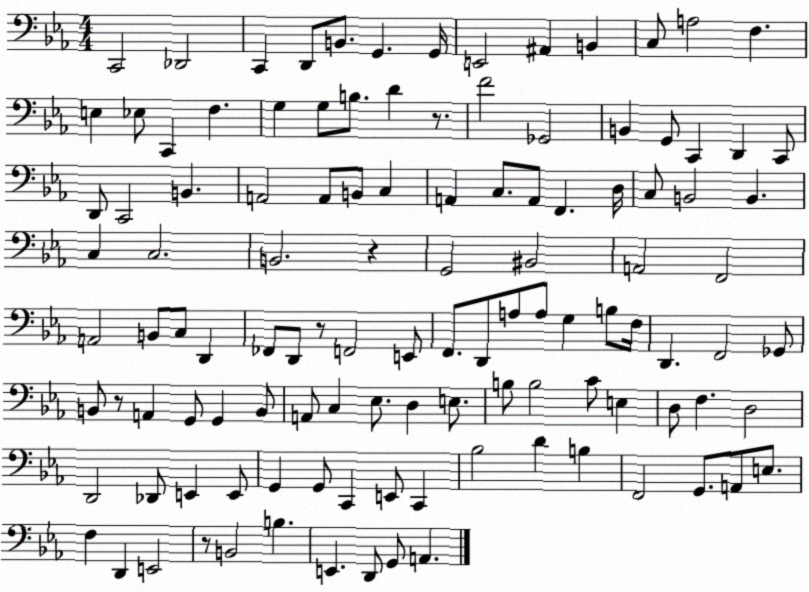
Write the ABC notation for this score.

X:1
T:
M:4/4
L:1/8
K:Eb clef=bass
C,,4 _D,,4 | C,,2 D,, =B,,3/2 G,,3 G,,/2 | =E,,4 ^A,,2 =B,,2 | C, =A,4 F,3 |
=E,2 _E, C,,2 F,3 | G,2 G, =B,3/2 D2 z3/2 | F4 _G,,4 | =B,,2 G,, C,,2 D,,2 C,, |
D,, C,,4 =B,,3 | =A,,4 =A,, =B,, C,2 | =A,,2 C,3/2 =A,, F,,3 D,/2 | C, =B,,4 =B,,3 |
C,2 C,6 | =B,,6 z2 | G,,4 ^B,,4 | =A,,4 F,,4 |
=A,,4 =B,, C, D,,2 | _F,, D,, z =F,,4 =E,, | F,,3/2 D,, =A, =A, G,2 =B, F,/2 | D,,3 F,,4 _G,, |
=B,, z =A,,2 G,, G,,2 =B,, | =A,, C,2 E,3/2 D,2 =E,3/2 | =B, =B,4 C =E,2 | D, F,3 D,4 |
D,,4 _D,, =E,,2 =E,, | G,,2 G,, C,,2 =E,, C,,2 | B,4 D2 =B,2 | F,,4 G,,3/2 =A,, =E,3/2 |
F,2 D,,2 =E,,4 | z =B,,4 =B,3 | =E,,3 D,, G,, =A,,3 |]